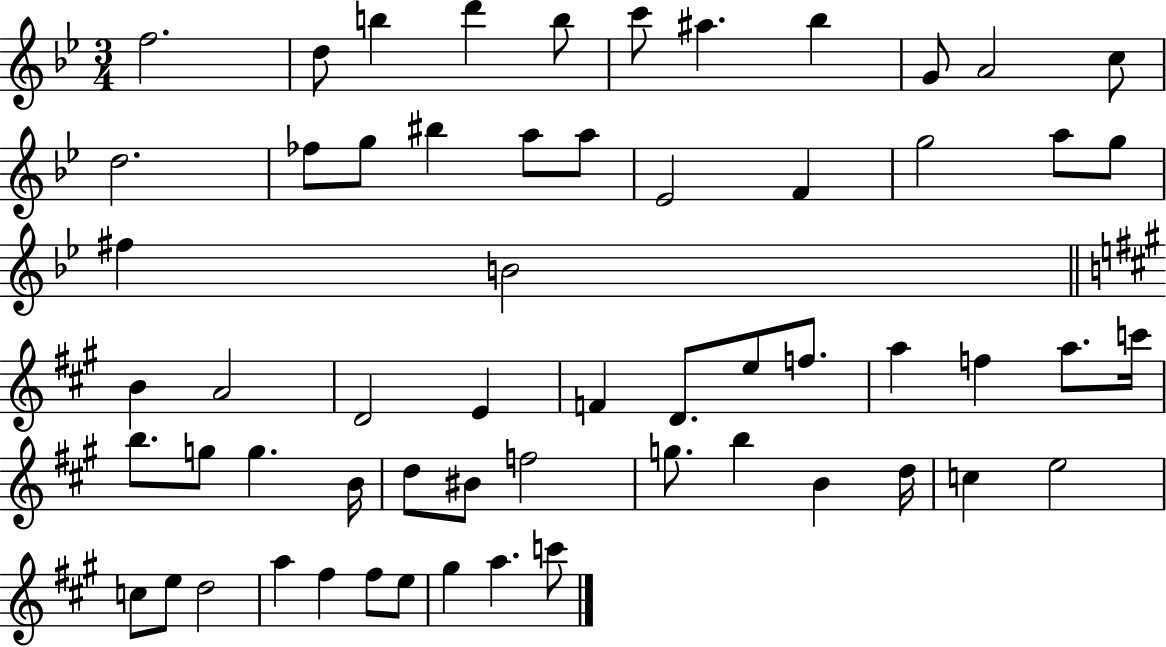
{
  \clef treble
  \numericTimeSignature
  \time 3/4
  \key bes \major
  f''2. | d''8 b''4 d'''4 b''8 | c'''8 ais''4. bes''4 | g'8 a'2 c''8 | \break d''2. | fes''8 g''8 bis''4 a''8 a''8 | ees'2 f'4 | g''2 a''8 g''8 | \break fis''4 b'2 | \bar "||" \break \key a \major b'4 a'2 | d'2 e'4 | f'4 d'8. e''8 f''8. | a''4 f''4 a''8. c'''16 | \break b''8. g''8 g''4. b'16 | d''8 bis'8 f''2 | g''8. b''4 b'4 d''16 | c''4 e''2 | \break c''8 e''8 d''2 | a''4 fis''4 fis''8 e''8 | gis''4 a''4. c'''8 | \bar "|."
}